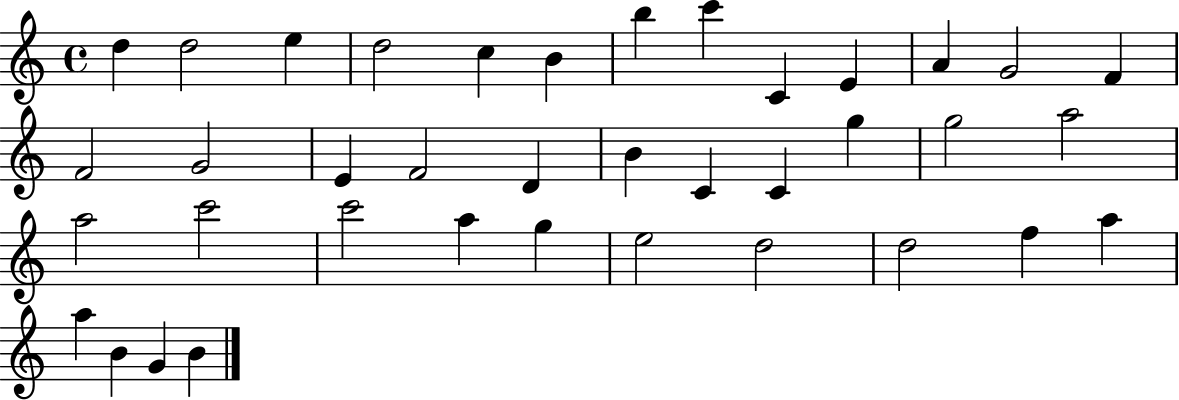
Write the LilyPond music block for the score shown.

{
  \clef treble
  \time 4/4
  \defaultTimeSignature
  \key c \major
  d''4 d''2 e''4 | d''2 c''4 b'4 | b''4 c'''4 c'4 e'4 | a'4 g'2 f'4 | \break f'2 g'2 | e'4 f'2 d'4 | b'4 c'4 c'4 g''4 | g''2 a''2 | \break a''2 c'''2 | c'''2 a''4 g''4 | e''2 d''2 | d''2 f''4 a''4 | \break a''4 b'4 g'4 b'4 | \bar "|."
}